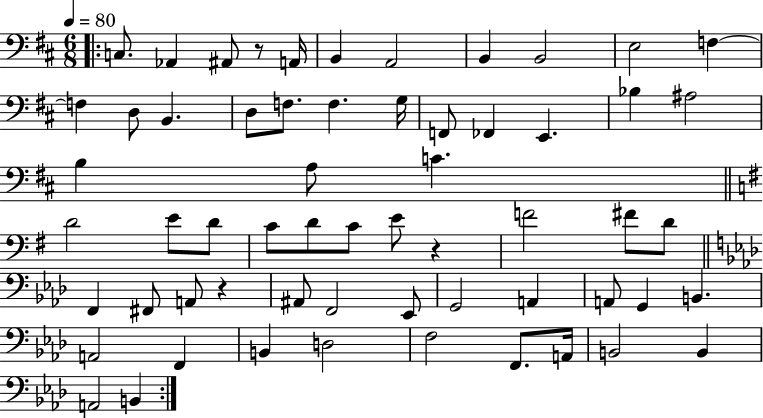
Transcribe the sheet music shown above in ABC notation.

X:1
T:
M:6/8
L:1/8
Q:1/4=80
K:D clef=bass
|: =C,3/2 _A,,2 ^A,, z =A,,/2 | B,,2 A,,4 | B,,2 B,,4 | E,4 =F,2- |
=F,2 D, B,,3 | D, =F,3/2 =F,3 G,/2 | =F,, _F,,2 E,,3 | _B,2 ^A,4 |
B,2 A, =C3 ||
K:G clef=bass
D4 E D | C D C E z2 | =F4 ^F D ||
K:Ab clef=bass
F,,2 ^F,, =A,, z2 | ^A,, F,,4 E,, | G,,4 =A,,2 | =A,, G,,2 =B,,3 |
=A,,4 F,,2 | =B,,2 =D,4 | F,4 F,,3/2 =A,,/2 | =B,,4 =B,,2 |
=A,,4 =B,,2 :|